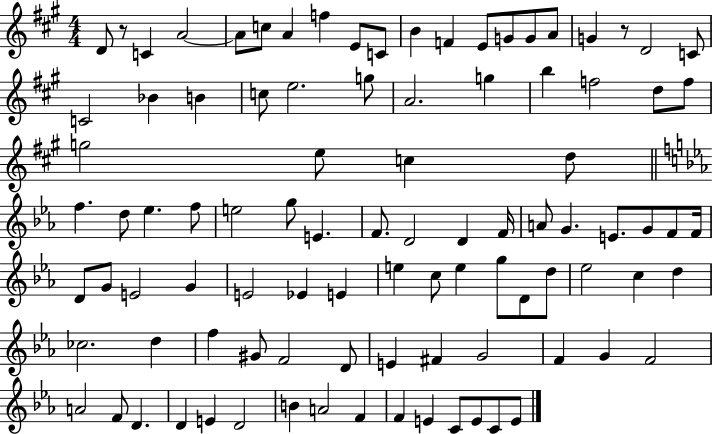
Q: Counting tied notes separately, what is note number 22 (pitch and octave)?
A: C5